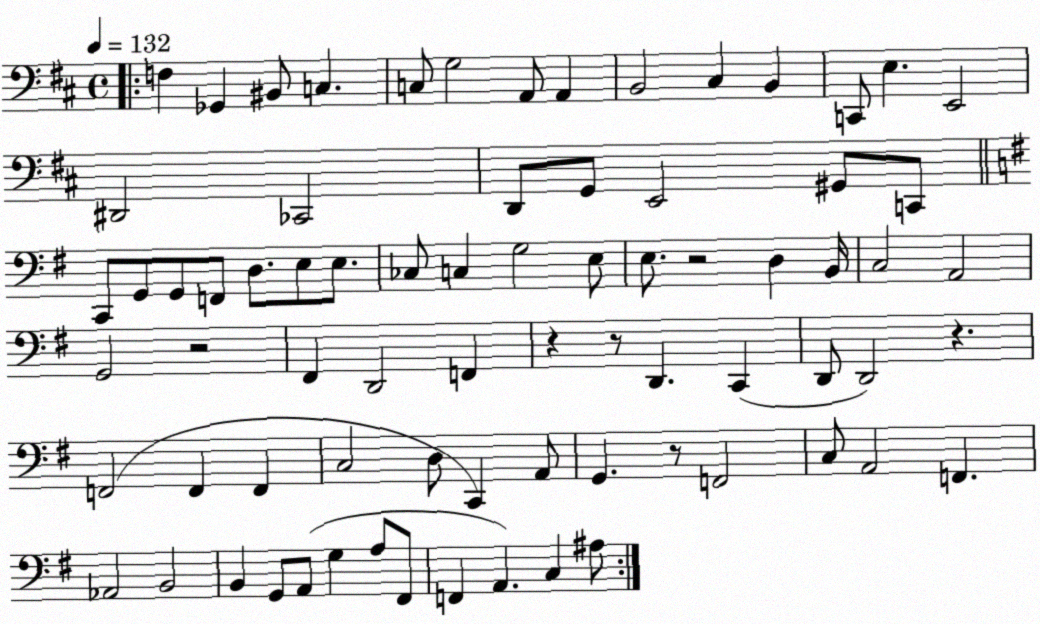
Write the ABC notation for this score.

X:1
T:
M:C
L:1/8
Q:1/4=132
K:D clef=bass
|: =F,2 _G,,2 ^B,, =C,3 | =C, G,4 A,, A,,2 | B,,4 C,2 B,,2 | =C,, E,3 E,,4 |
^D,,4 _C,,4 | D,, G,, E,,4 ^G,, =C,, ||
K:G clef=bass
C,, G,, G,, =F,, D,3/2 E, E,3/2 | _C, =C,2 G,4 E, | E,3/2 z4 D,2 B,,/2 | C,4 A,,4 |
G,,4 z4 | F,,2 D,,4 =F,,2 | z2 z D,,3 (C,,2 | D,, D,,4) z3 |
(=F,,4 =F,,2 =F,,2 | C,4 D, C,,2) A,, | G,,3 z =F,,4 | C, A,,4 =F,,3 |
_A,,4 B,,4 | B,,2 G,, (A,, G,2 A, F,, | =F,,2 A,,3) C,2 ^A, :|